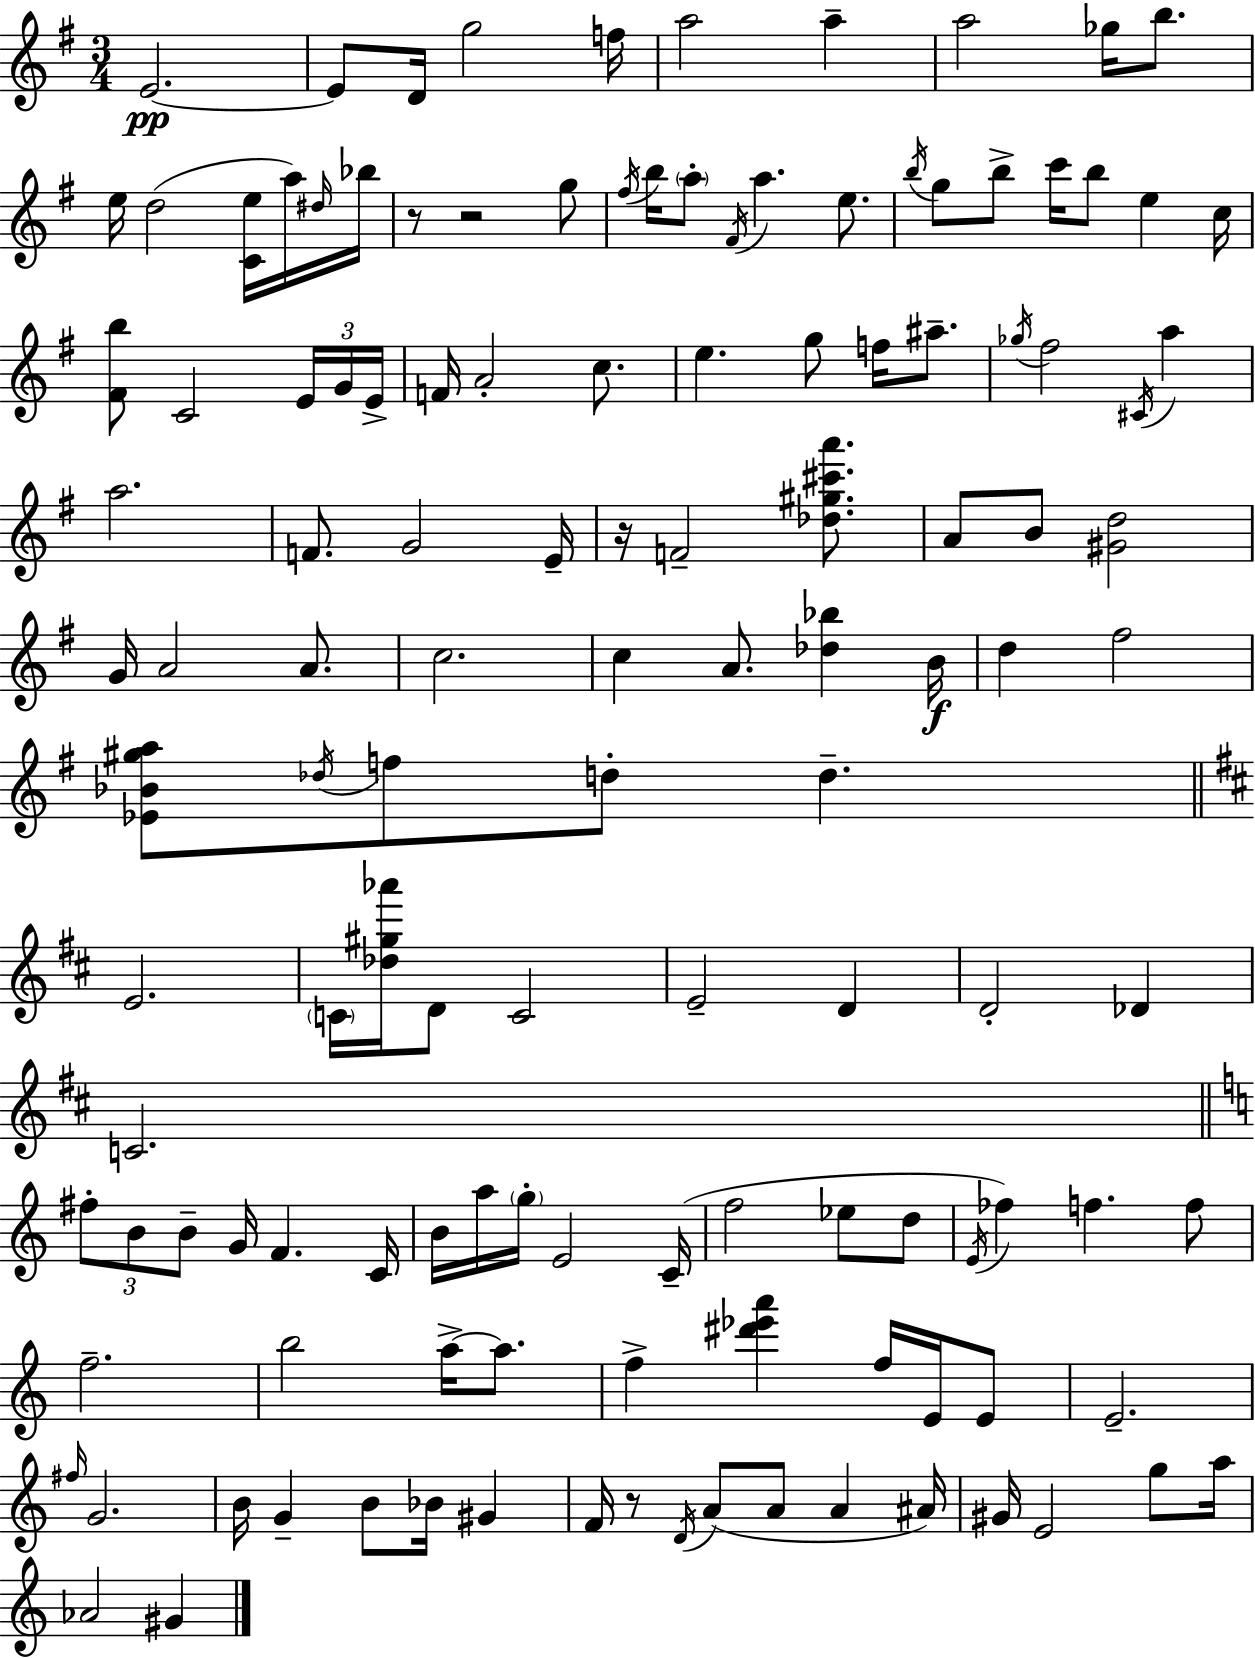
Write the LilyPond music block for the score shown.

{
  \clef treble
  \numericTimeSignature
  \time 3/4
  \key g \major
  e'2.~\pp | e'8 d'16 g''2 f''16 | a''2 a''4-- | a''2 ges''16 b''8. | \break e''16 d''2( <c' e''>16 a''16) \grace { dis''16 } bes''16 | r8 r2 g''8 | \acciaccatura { fis''16 } b''16 \parenthesize a''8-. \acciaccatura { fis'16 } a''4. e''8. | \acciaccatura { b''16 } g''8 b''8-> c'''16 b''8 e''4 c''16 | \break <fis' b''>8 c'2 \tuplet 3/2 { e'16 g'16 e'16-> } | f'16 a'2-. c''8. | e''4. g''8 f''16 ais''8.-- | \acciaccatura { ges''16 } fis''2 \acciaccatura { cis'16 } a''4 | \break a''2. | f'8. g'2 e'16-- | r16 f'2-- <des'' gis'' cis''' a'''>8. | a'8 b'8 <gis' d''>2 | \break g'16 a'2 a'8. | c''2. | c''4 a'8. <des'' bes''>4 b'16\f | d''4 fis''2 | \break <ees' bes' gis'' a''>8 \acciaccatura { des''16 } f''8 d''8-. d''4.-- | \bar "||" \break \key b \minor e'2. | \parenthesize c'16 <des'' gis'' aes'''>16 d'8 c'2 | e'2-- d'4 | d'2-. des'4 | \break c'2. | \bar "||" \break \key c \major \tuplet 3/2 { fis''8-. b'8 b'8-- } g'16 f'4. c'16 | b'16 a''16 \parenthesize g''16-. e'2 c'16--( | f''2 ees''8 d''8 | \acciaccatura { e'16 }) fes''4 f''4. f''8 | \break f''2.-- | b''2 a''16->~ a''8. | f''4-> <dis''' ees''' a'''>4 f''16 e'16 e'8 | e'2.-- | \break \grace { fis''16 } g'2. | b'16 g'4-- b'8 bes'16 gis'4 | f'16 r8 \acciaccatura { d'16 }( a'8 a'8 a'4 ais'16) | gis'16 e'2 g''8 a''16 | \break aes'2 gis'4 | \bar "|."
}